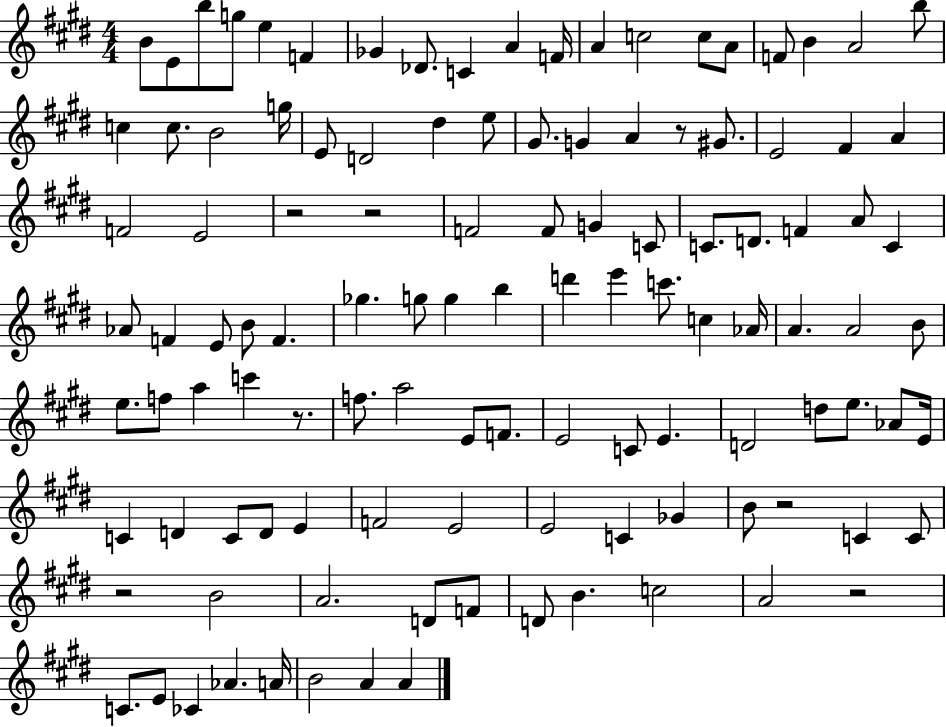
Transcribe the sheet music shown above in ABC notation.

X:1
T:
M:4/4
L:1/8
K:E
B E b =g e2 =F2 | _G2 _D3/2 =C2 A2 =F/2 | A2 =c4 =c A | =F B2 A4 b |
=c2 =c3/2 B4 =g/2 | E =D4 ^d2 e | G3/2 =G2 A2 z ^G3/2 | E4 F2 A2 |
=F4 E4 | z4 z4 | =F4 =F =G2 =C | =C3/2 =D3/2 =F2 A =C2 |
_A =F2 E B =F3 | _g3 =g =g2 b2 | =d'2 e'2 =c'3/2 =c2 _A/2 | A3 A4 B |
e3/2 =f a2 =c'2 z3/2 | =f3/2 a4 E =F3/2 | E4 =C E3 | =D4 =d e3/2 _A E/2 |
=C2 =D2 =C =D E2 | =F4 E4 | E4 =C2 _G2 | B z4 =C2 =C |
z4 B4 | A6 =D =F | =D B3 =c4 | A4 z4 |
=C3/2 E _C2 _A3 =A/2 | B4 A2 A2 |]